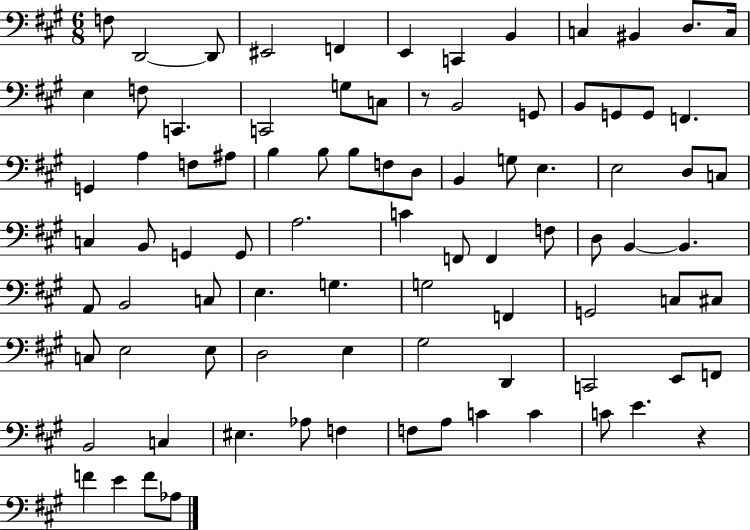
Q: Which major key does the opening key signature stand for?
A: A major